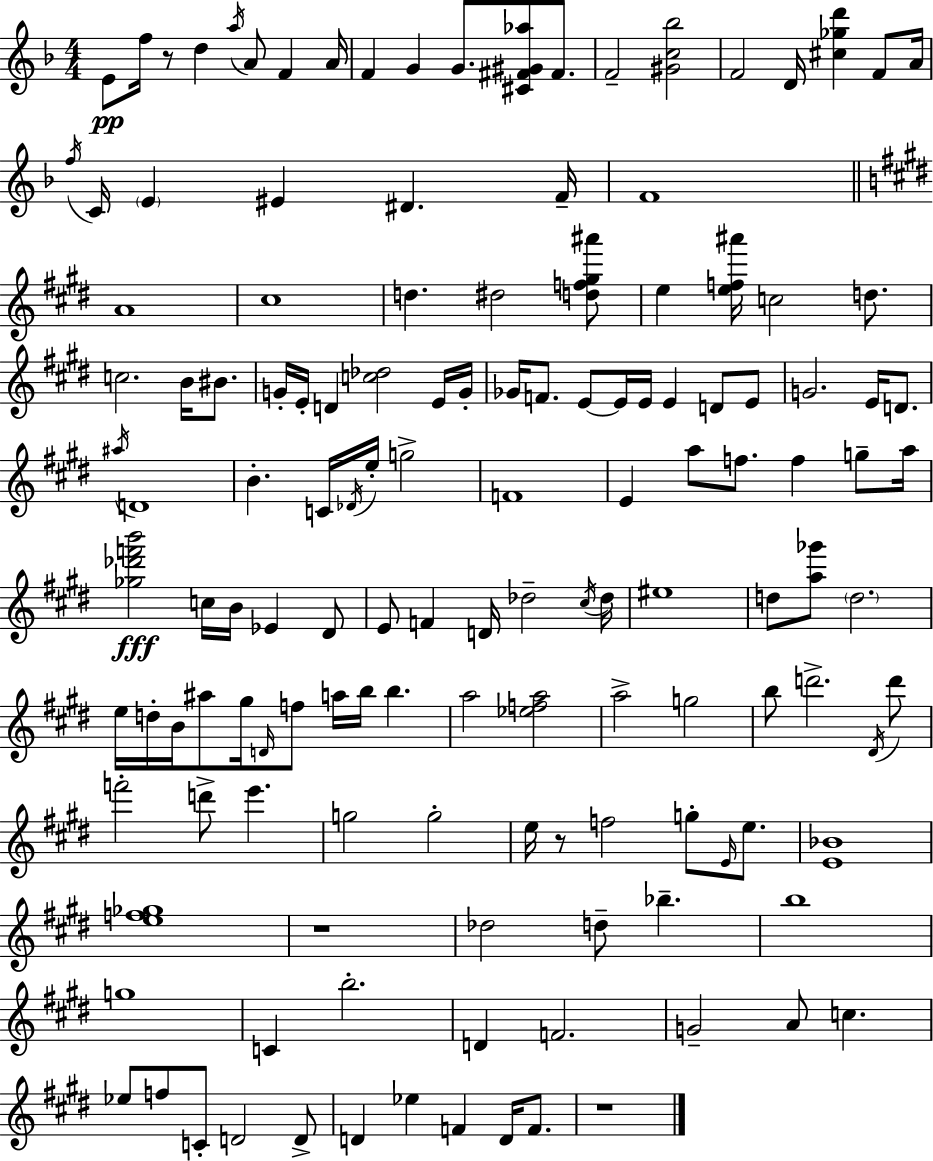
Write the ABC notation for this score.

X:1
T:
M:4/4
L:1/8
K:Dm
!pp!E f/2 z d2 {/a/2} A F2 A/2 | F2 G2 G3/2 [^C^F^G_a] ^F3/2 | !tenuto!F4 [^Gcb]4 | F4 D/2 [^c_gd']2 F A/2 |
{/f/2} C/2 E2 ^E2 ^D3 !tenuto!F/2 | F8 ||
K:E
A8 | c8 | =d3 ^d4 [=d=fg^a'] | e2 [e=f^a']/2 =c4 =d3/2 |
=c6 B/2 ^B3/2 | .=G/2 .E/2 =D2 [=c_d]4 E/2 .=G/2 | _G/2 =F3/2 E- E/2 E/2 E2 =D E | =G6 E/2 =D3/2 |
{/^a/2} =D8 | .B3 =C/2 {/_D/2} .e/2 !accent!=g4 | =F8 | E2 a =f3/2 =f2 !tenuto!=g a/2 |
!fff![_g_d'=f'b']4 =c/2 B/2 _E2 ^D | E =F2 =D/2 !tenuto!_d4 {/c/2} _d/2 | ^e8 | =d [a_g'] =d6 |
e/2 .=d/2 B/2 ^a g/2 {=D/2} =f =a/2 b/2 b3 | a4 [_e=fa]4 | !accent!a4 =g4 | b !accent!=d'6 {/^D/2} =d' |
.=f'4 !accent!=d' e'3 | =g4 .=g4 | e/2 z =f4 .=g {E/2} e3/2 | [E_B]8 |
[e=f_g]8 | z8 | _d4 !tenuto!=d !tenuto!_b3 | b8 |
=g8 | =C2 .b6 | =D2 =F6 | !tenuto!=G4 A =c3 |
_e =f .=C =D4 !accent!=D | =D2 _e2 =F2 =D/2 =F3/2 | z8 |]